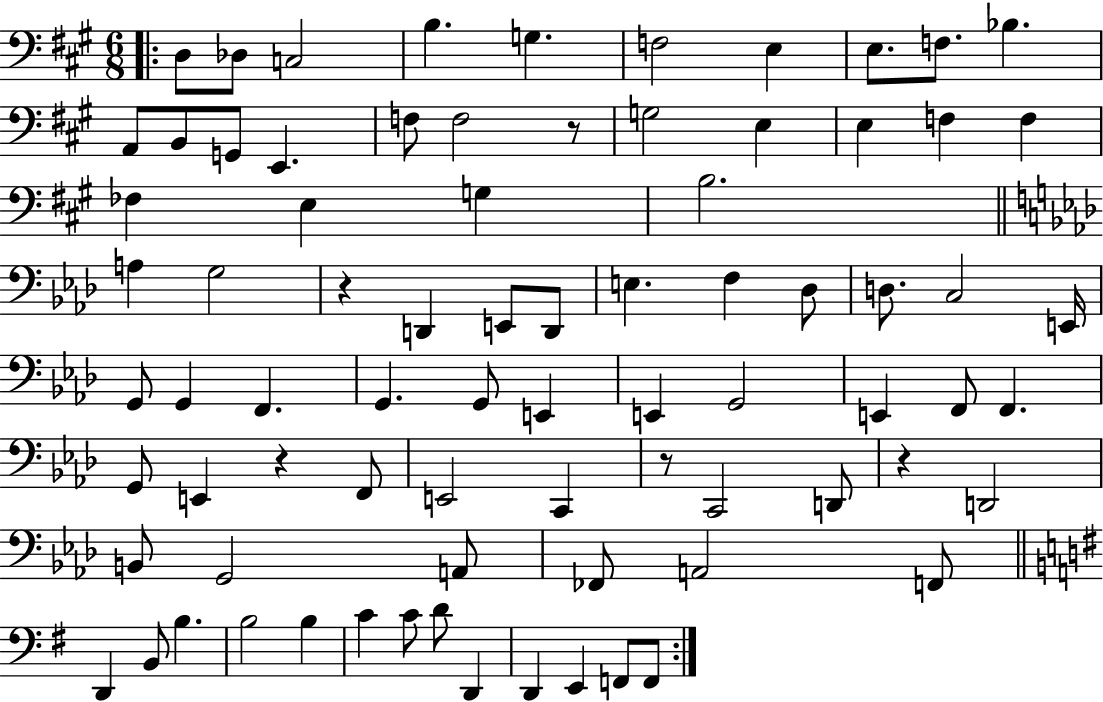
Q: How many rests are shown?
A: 5